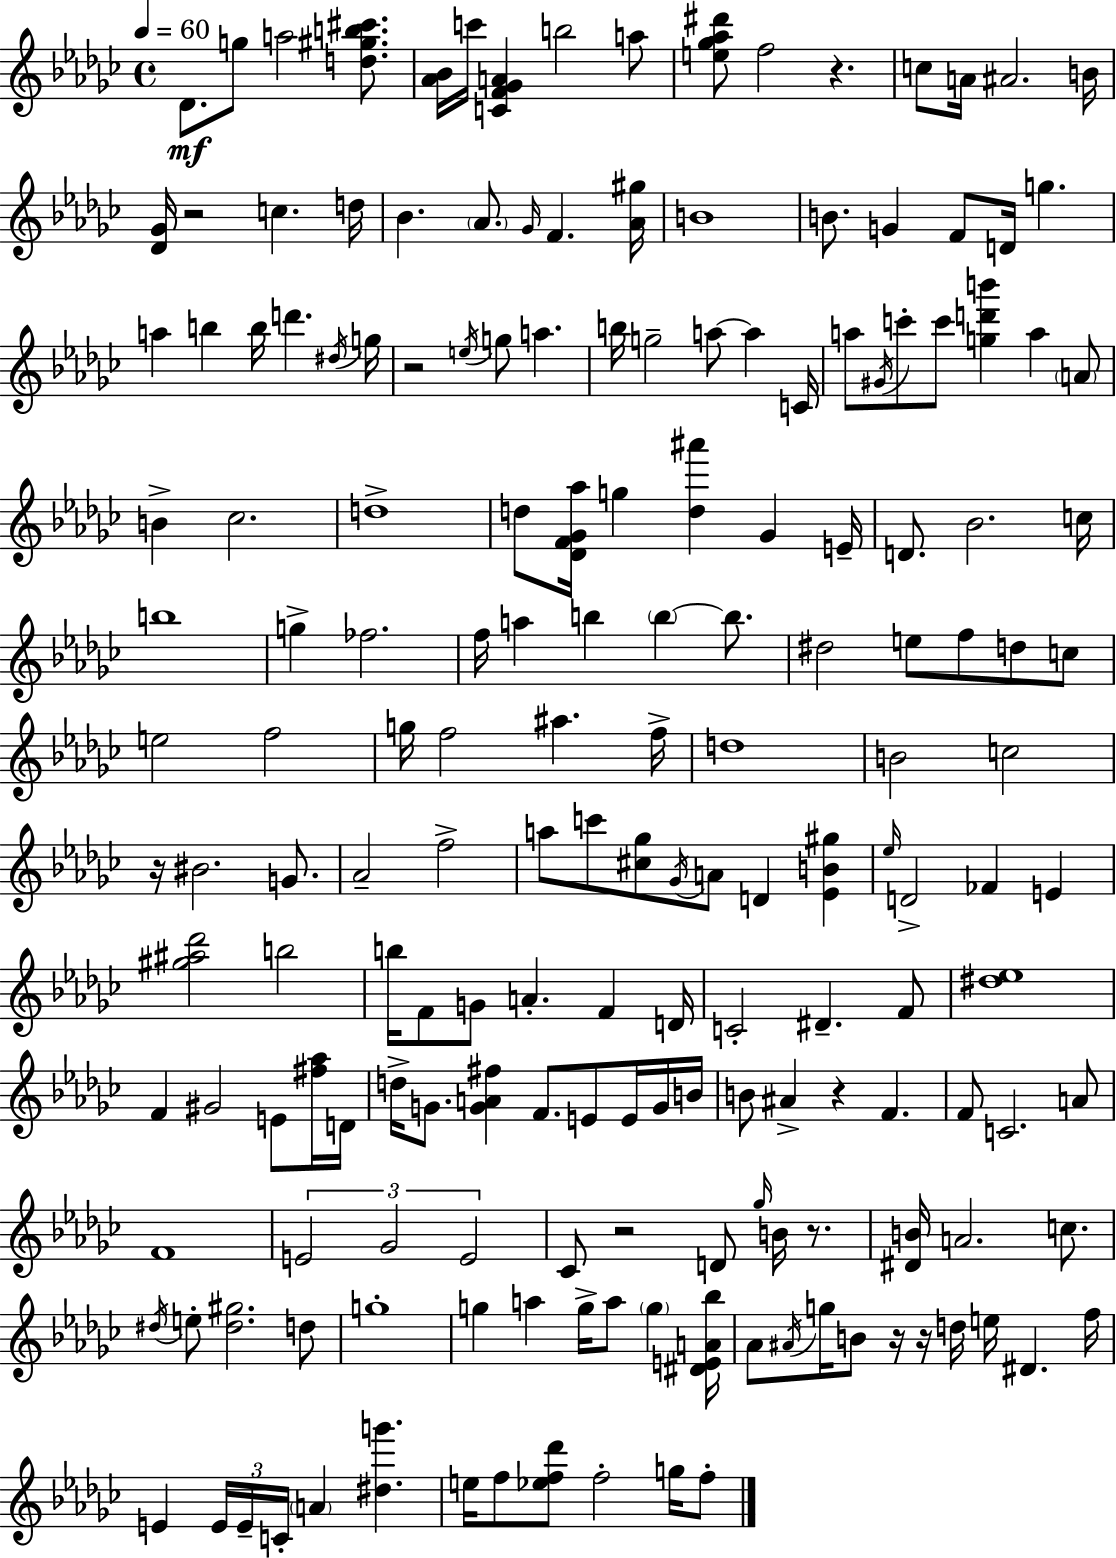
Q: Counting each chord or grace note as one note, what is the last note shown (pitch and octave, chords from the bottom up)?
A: F5